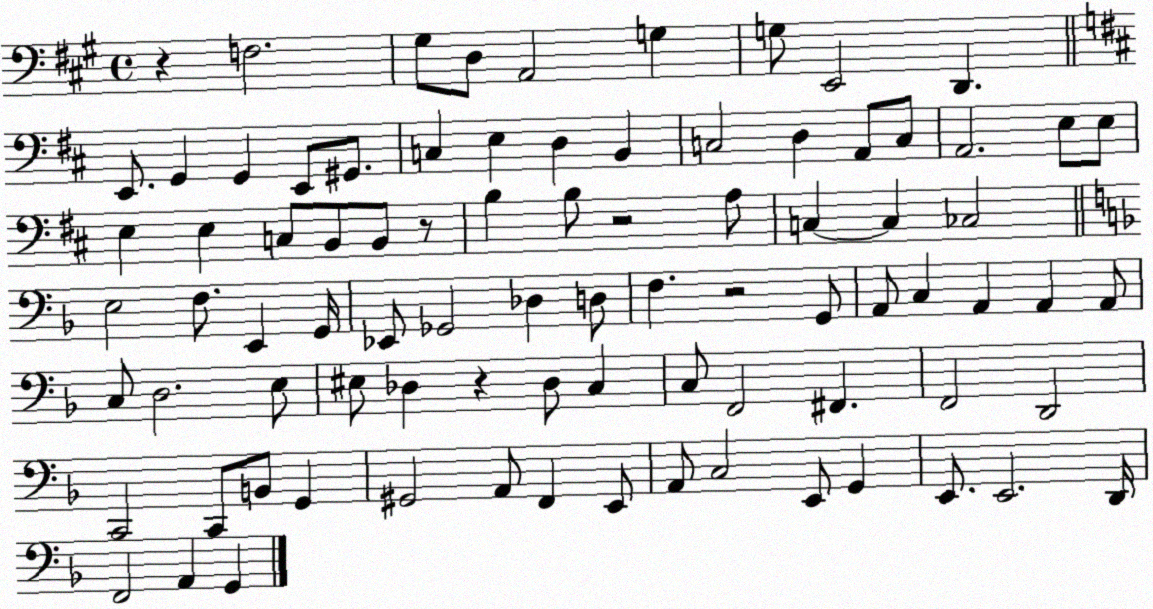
X:1
T:
M:C
L:1/8
K:A clef=bass
z2 =F,6 | G, D, A,,4 =G,2 | =G, E,,4 D,,3 ||
K:D clef=bass
E,,3/2 G,,2 G,,2 E,, ^G,,3/2 | =C,2 E,2 D,2 B,,2 | =C,4 D,2 A,, =C, | A,,6 E, E, |
E,2 E,2 =C, B,, B,, z | B,2 B, z4 A, | =C,2- =C,2 _C,4 ||
K:Dm clef=bass
E,4 F,3/2 E,,2 G,,/2 | _E,, _G,,4 _D,2 =D, | F,3 z4 G,, | A,, C,2 A,,2 A,,2 A,, |
C, D,6 E, | ^E, _D,2 z2 _D, C,2 | C, F,,4 ^F,,3 | F,,4 D,,4 |
C,,4 C,, =B,, G,,2 | ^G,,4 A,, F,,2 E,, | A,, C,4 E,, G,,2 | E,,3/2 E,,6 D,,/2 |
F,,4 A,,2 G,,2 |]